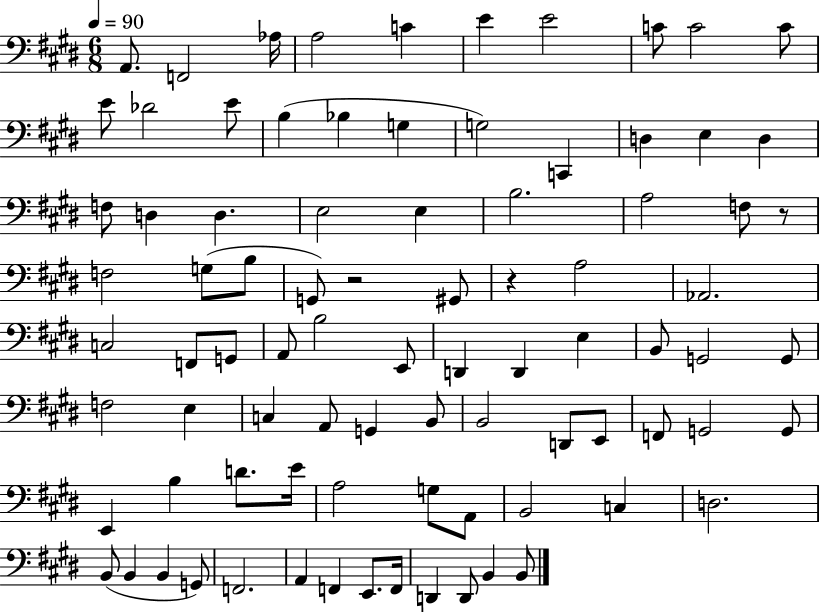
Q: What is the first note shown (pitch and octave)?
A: A2